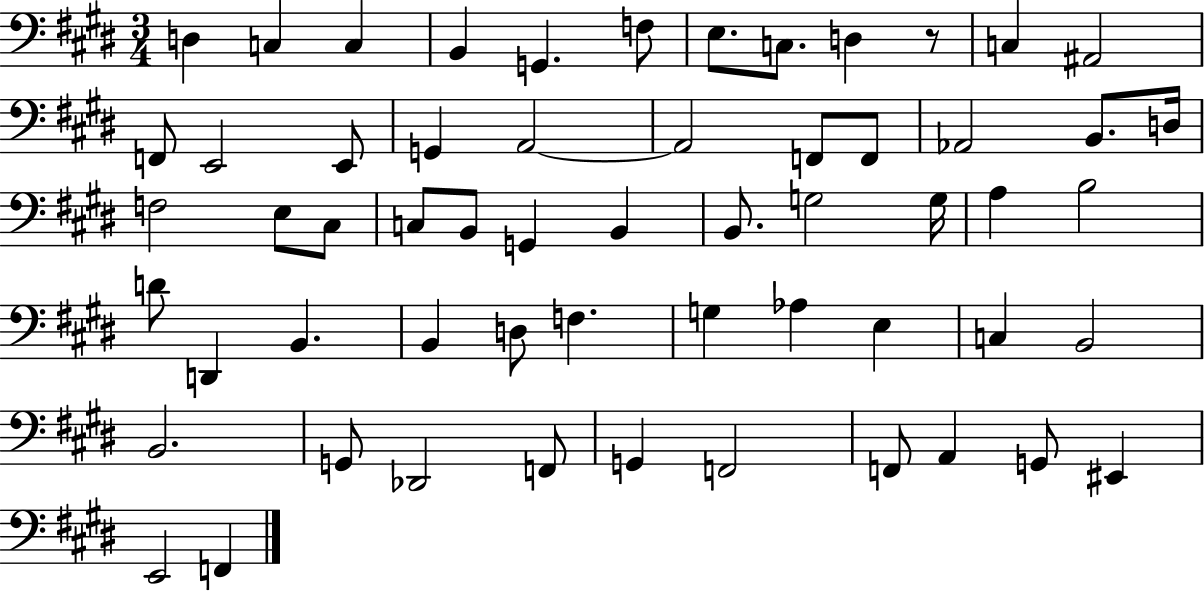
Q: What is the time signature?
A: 3/4